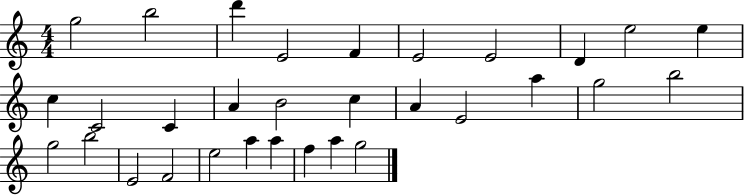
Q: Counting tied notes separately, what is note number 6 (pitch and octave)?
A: E4